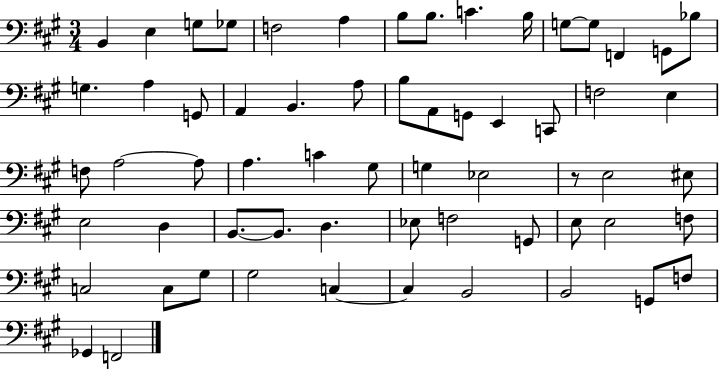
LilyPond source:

{
  \clef bass
  \numericTimeSignature
  \time 3/4
  \key a \major
  b,4 e4 g8 ges8 | f2 a4 | b8 b8. c'4. b16 | g8~ g8 f,4 g,8 bes8 | \break g4. a4 g,8 | a,4 b,4. a8 | b8 a,8 g,8 e,4 c,8 | f2 e4 | \break f8 a2~ a8 | a4. c'4 gis8 | g4 ees2 | r8 e2 eis8 | \break e2 d4 | b,8.~ b,8. d4. | ees8 f2 g,8 | e8 e2 f8 | \break c2 c8 gis8 | gis2 c4~ | c4 b,2 | b,2 g,8 f8 | \break ges,4 f,2 | \bar "|."
}